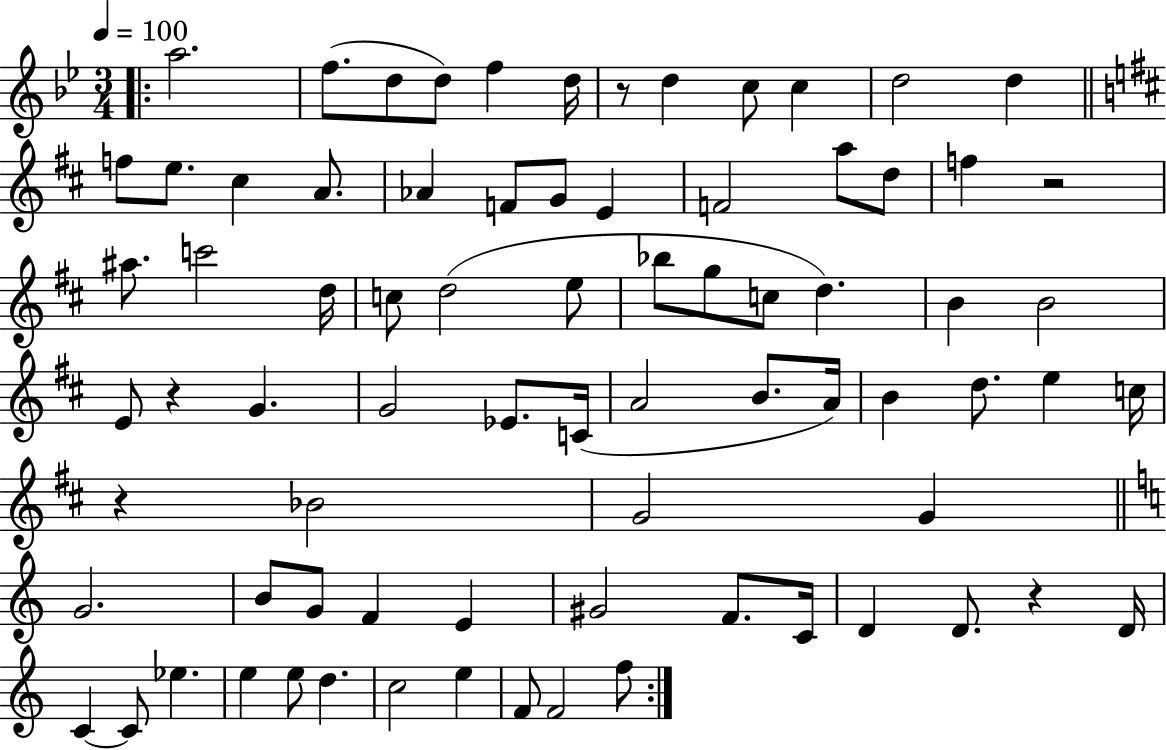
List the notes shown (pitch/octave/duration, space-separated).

A5/h. F5/e. D5/e D5/e F5/q D5/s R/e D5/q C5/e C5/q D5/h D5/q F5/e E5/e. C#5/q A4/e. Ab4/q F4/e G4/e E4/q F4/h A5/e D5/e F5/q R/h A#5/e. C6/h D5/s C5/e D5/h E5/e Bb5/e G5/e C5/e D5/q. B4/q B4/h E4/e R/q G4/q. G4/h Eb4/e. C4/s A4/h B4/e. A4/s B4/q D5/e. E5/q C5/s R/q Bb4/h G4/h G4/q G4/h. B4/e G4/e F4/q E4/q G#4/h F4/e. C4/s D4/q D4/e. R/q D4/s C4/q C4/e Eb5/q. E5/q E5/e D5/q. C5/h E5/q F4/e F4/h F5/e